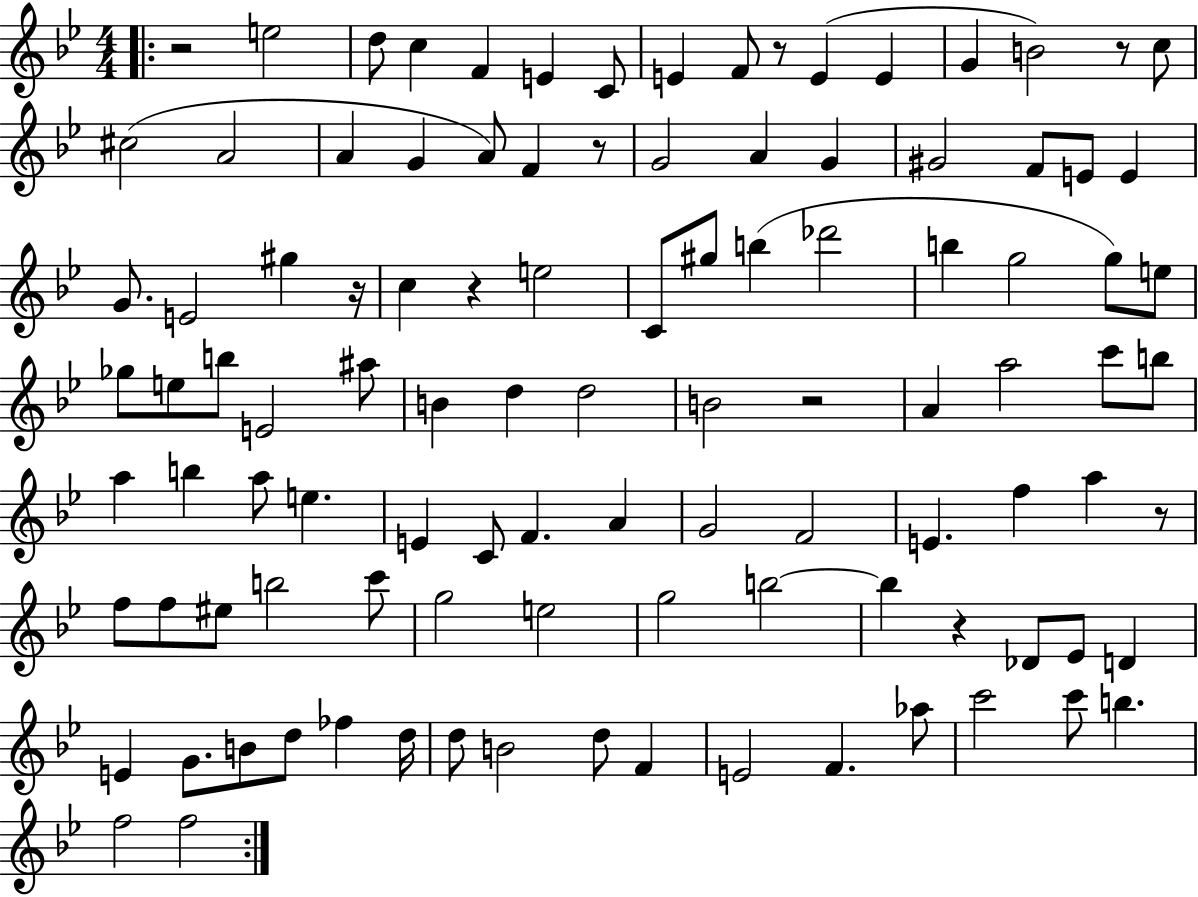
R/h E5/h D5/e C5/q F4/q E4/q C4/e E4/q F4/e R/e E4/q E4/q G4/q B4/h R/e C5/e C#5/h A4/h A4/q G4/q A4/e F4/q R/e G4/h A4/q G4/q G#4/h F4/e E4/e E4/q G4/e. E4/h G#5/q R/s C5/q R/q E5/h C4/e G#5/e B5/q Db6/h B5/q G5/h G5/e E5/e Gb5/e E5/e B5/e E4/h A#5/e B4/q D5/q D5/h B4/h R/h A4/q A5/h C6/e B5/e A5/q B5/q A5/e E5/q. E4/q C4/e F4/q. A4/q G4/h F4/h E4/q. F5/q A5/q R/e F5/e F5/e E#5/e B5/h C6/e G5/h E5/h G5/h B5/h B5/q R/q Db4/e Eb4/e D4/q E4/q G4/e. B4/e D5/e Fb5/q D5/s D5/e B4/h D5/e F4/q E4/h F4/q. Ab5/e C6/h C6/e B5/q. F5/h F5/h